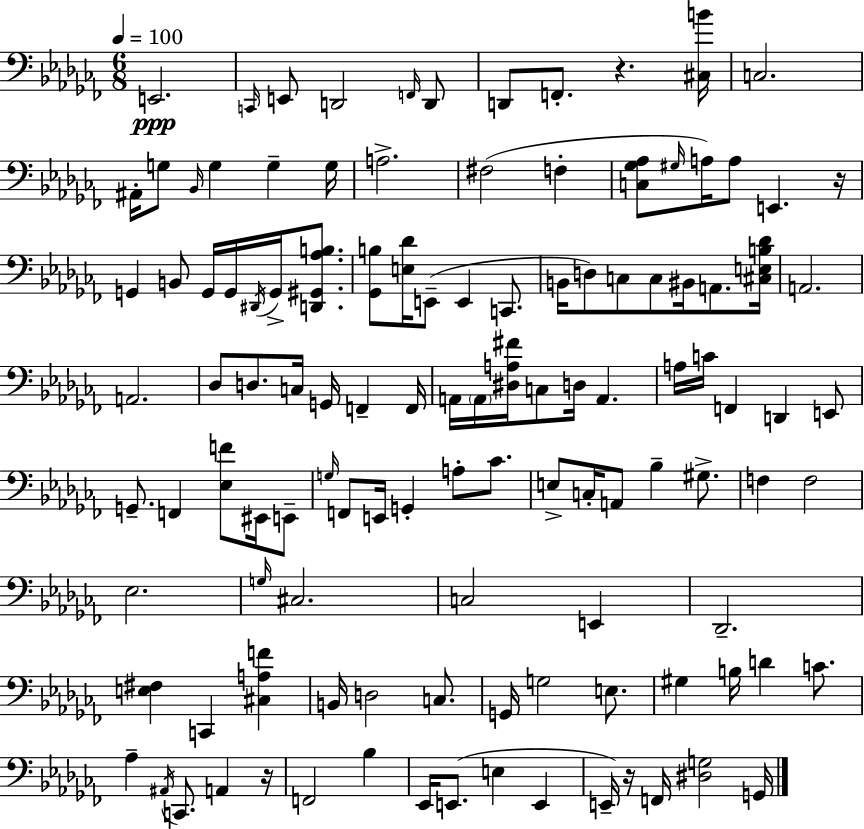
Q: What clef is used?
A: bass